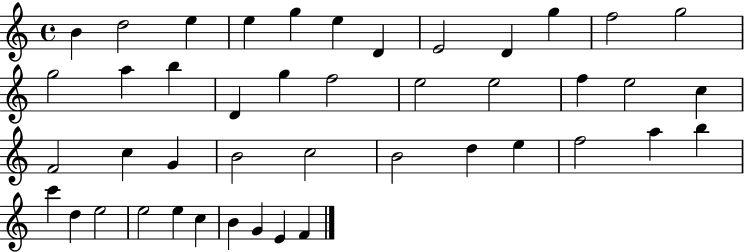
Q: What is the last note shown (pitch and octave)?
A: F4